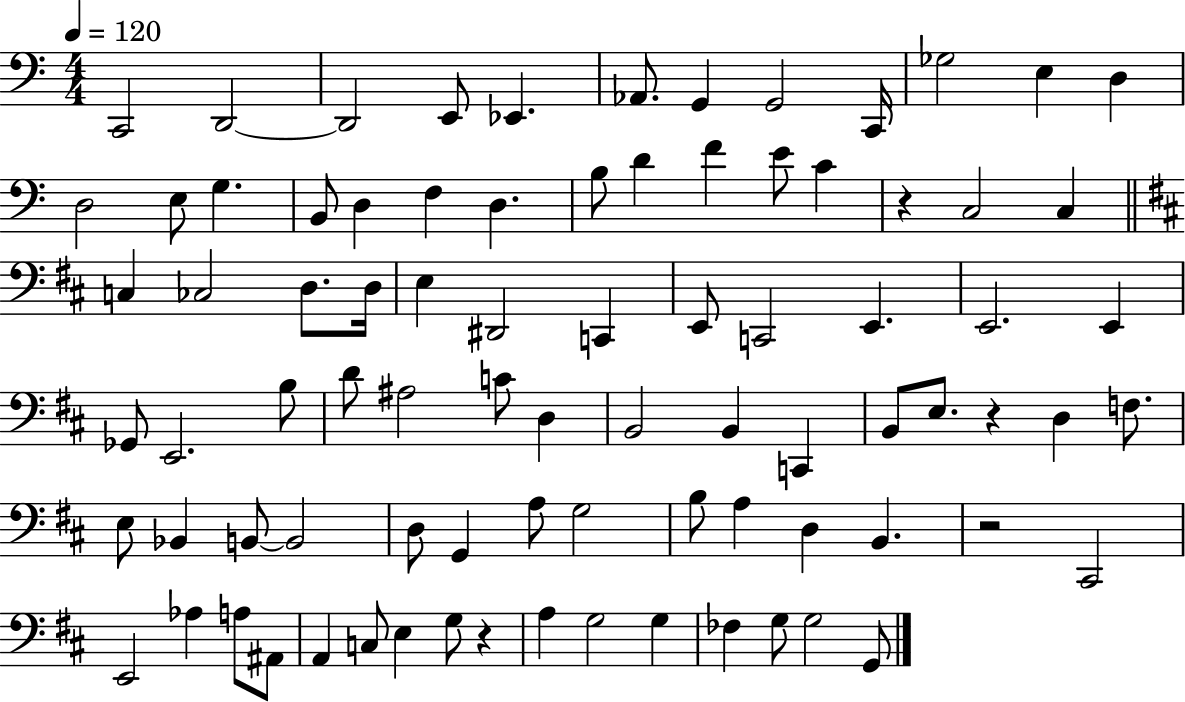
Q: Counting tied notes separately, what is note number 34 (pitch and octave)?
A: E2